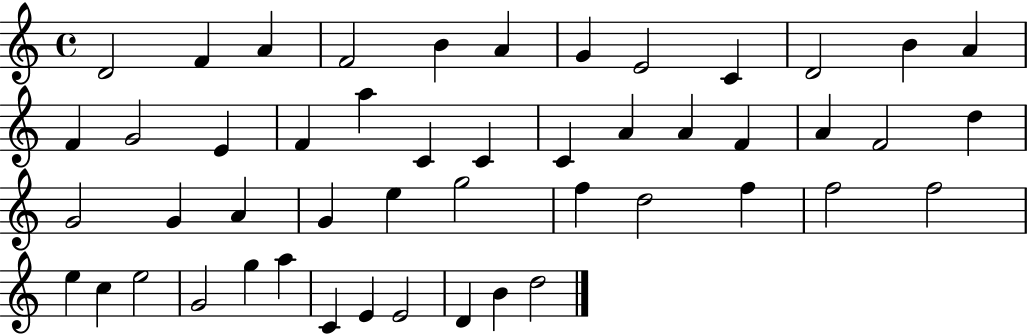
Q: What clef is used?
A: treble